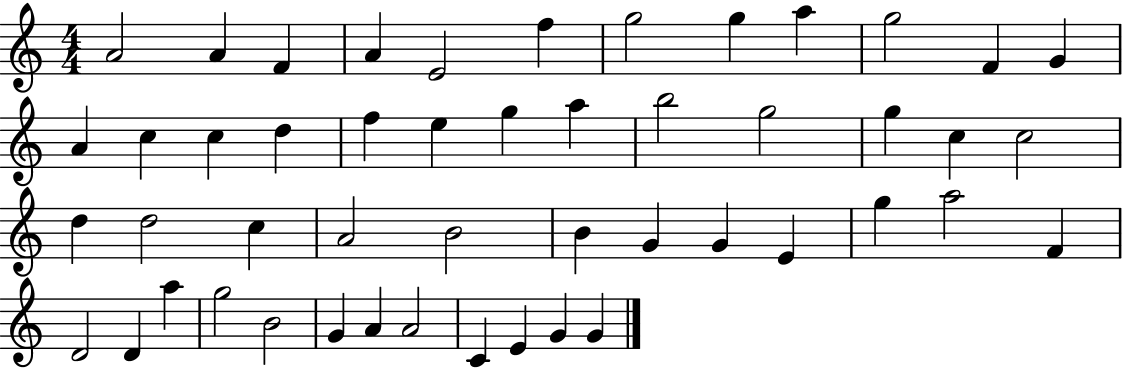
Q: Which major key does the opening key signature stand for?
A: C major